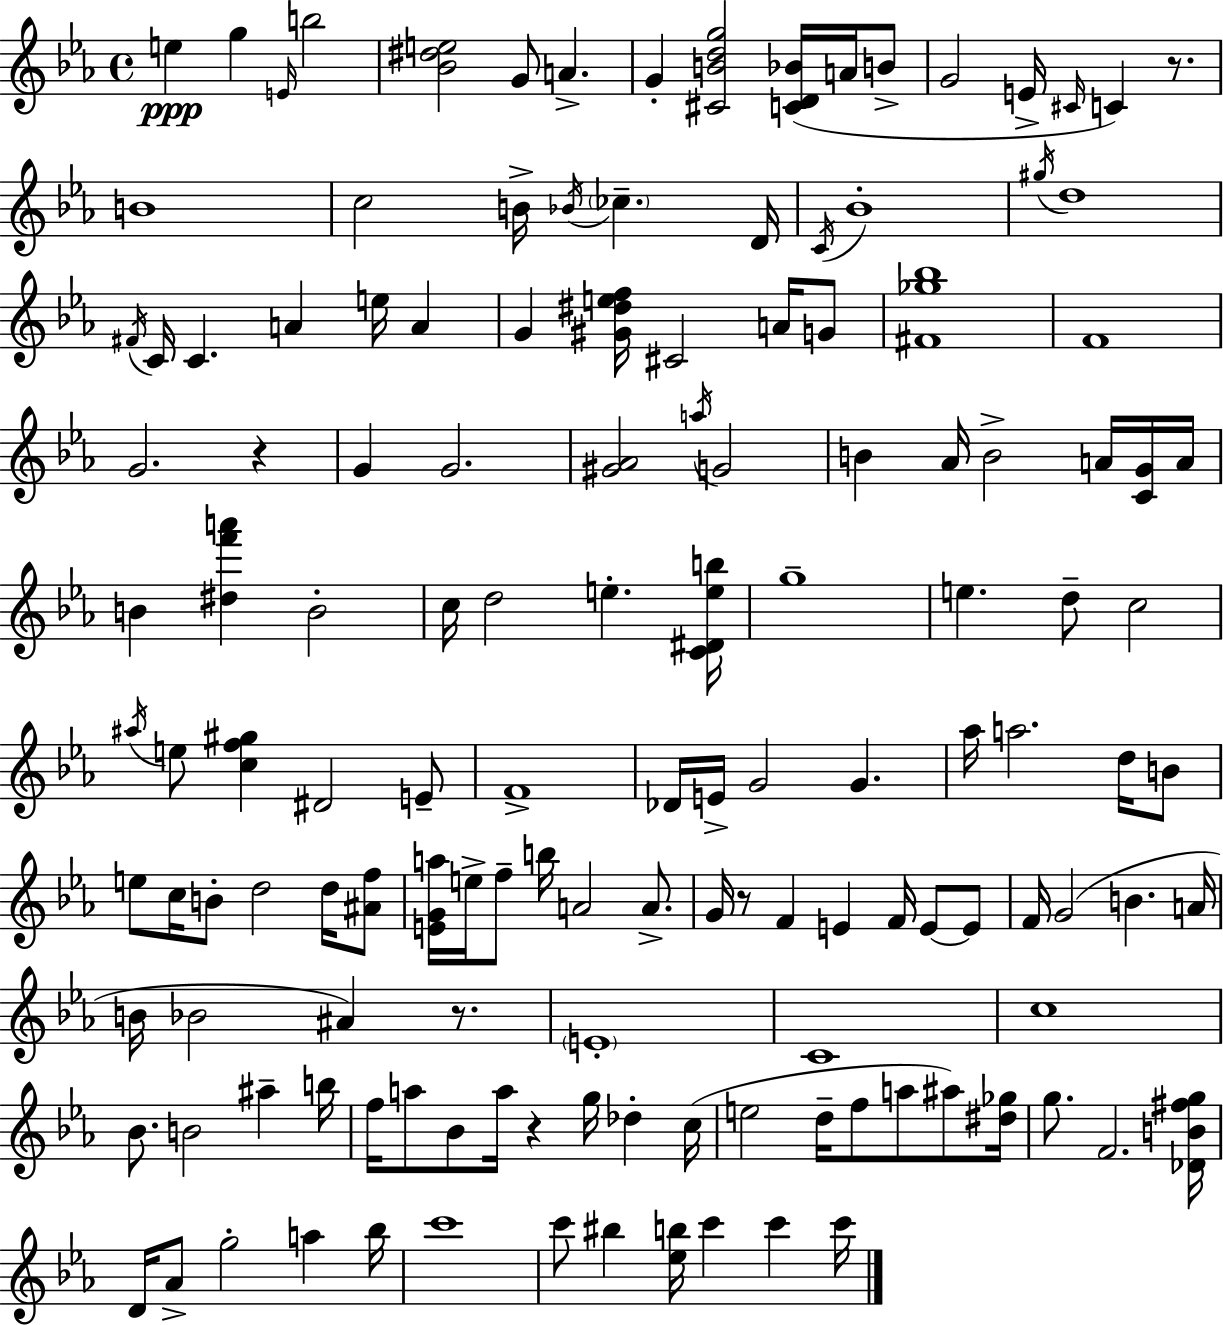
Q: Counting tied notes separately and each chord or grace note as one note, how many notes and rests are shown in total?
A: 141